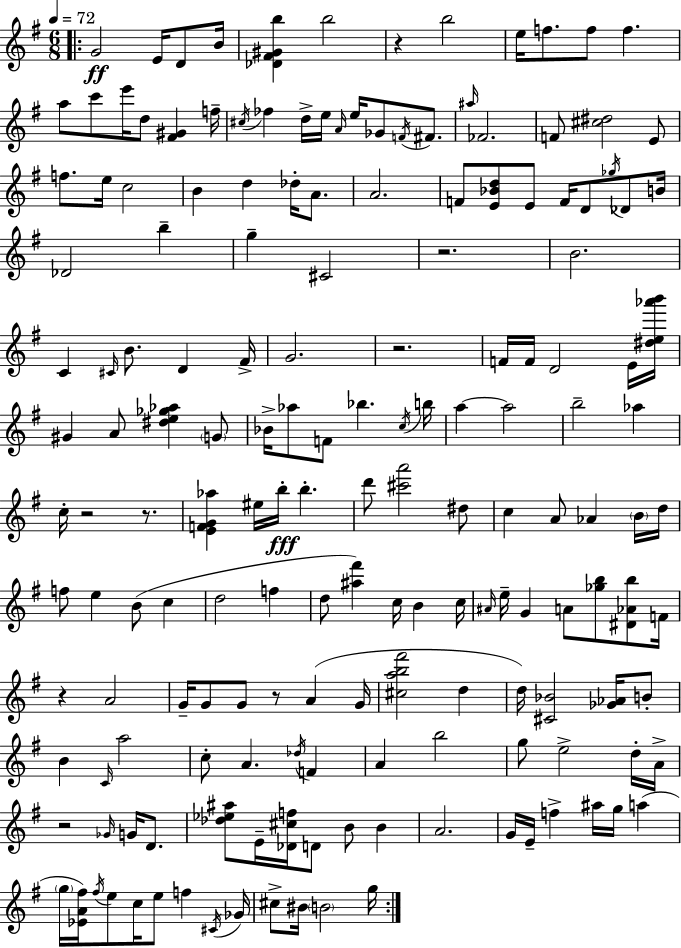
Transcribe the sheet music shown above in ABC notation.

X:1
T:
M:6/8
L:1/8
Q:1/4=72
K:Em
|: !ff!G4 E/2 D B/2 | [_DF^Gb]2 b4 | z2 b4 | e/2 =f3/2 =f =f3 |
a c' e'/2 d [F^G]2 !tenuto!=f/2 | {/^c/2} _f2 !accent!d/2 e/2 {A/2} e/2 _G {/=F/2} ^F3/2 | {^a/2} _F6 | =F [^c^d]4 E |
=f3/2 e/2 c4 | B2 d2 ._d/2 A3/2 | A6 | =F [E_Bd] E =F/2 D {/_g/2} _D =B/2 |
_D4 !tenuto!b2 | !tenuto!g2 ^C4 | z6 | B6 |
C2 {^C/2} B3/2 D2 !accent!F/2 | G6 | z6 | =F/2 =F/2 D4 E/2 [^de_a'b']/2 |
^G2 A [^de_g_a]2 =G | !accent!_B/2 _a =F _b3 {/c/2} =b/2 | a2- a4 | !tenuto!b4 _a2 |
.c/2 z4 z3/2 | [E=FG_a]2 ^e/2 !fff!.b/2 .b3 | d' [^c'a']4 ^d | c2 A _A2 B/2 d/2 |
=f e2 (B c2 | d4 =f2 | d [^af']2) c/2 B2 c/2 | {^A/2} !tenuto!e/2 G2 =A [_gb] [^D_Ab] =F/2 |
z2 A4 | !tenuto!G/2 G G z (A2 G/2 | [^cabf']4 d2 | d/2) [^C_B]4 [_G_A]/2 .=B |
B2 {C/2} a4 | .c A3 {/_d/2} =F2 | A2 b4 | g !accent!e4 .d/2 !accent!A/2 |
z4 {_G/2} =G/2 D3/2 | [_d_e^a] !tenuto!=E/2 [_D^c=f]/2 =D B B2 | A6 | G/2 !tenuto!E/2 !accent!=f2 ^a/2 g/2 (=a2 |
g/2 [_EAf]/2) {/f/2} =e c/2 =e =f2 {/^C/2} _G/2 | !accent!^c ^B/2 =B4 g/2 :|